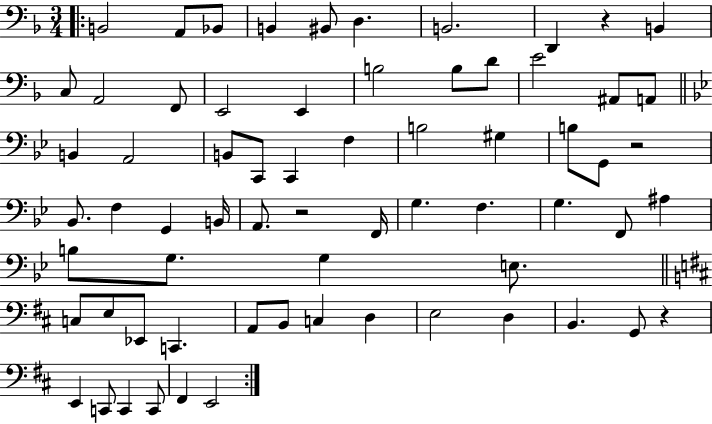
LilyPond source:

{
  \clef bass
  \numericTimeSignature
  \time 3/4
  \key f \major
  \repeat volta 2 { \bar ".|:" b,2 a,8 bes,8 | b,4 bis,8 d4. | b,2. | d,4 r4 b,4 | \break c8 a,2 f,8 | e,2 e,4 | b2 b8 d'8 | e'2 ais,8 a,8 | \break \bar "||" \break \key bes \major b,4 a,2 | b,8 c,8 c,4 f4 | b2 gis4 | b8 g,8 r2 | \break bes,8. f4 g,4 b,16 | a,8. r2 f,16 | g4. f4. | g4. f,8 ais4 | \break b8 g8. g4 e8. | \bar "||" \break \key d \major c8 e8 ees,8 c,4. | a,8 b,8 c4 d4 | e2 d4 | b,4. g,8 r4 | \break e,4 c,8 c,4 c,8 | fis,4 e,2 | }
}